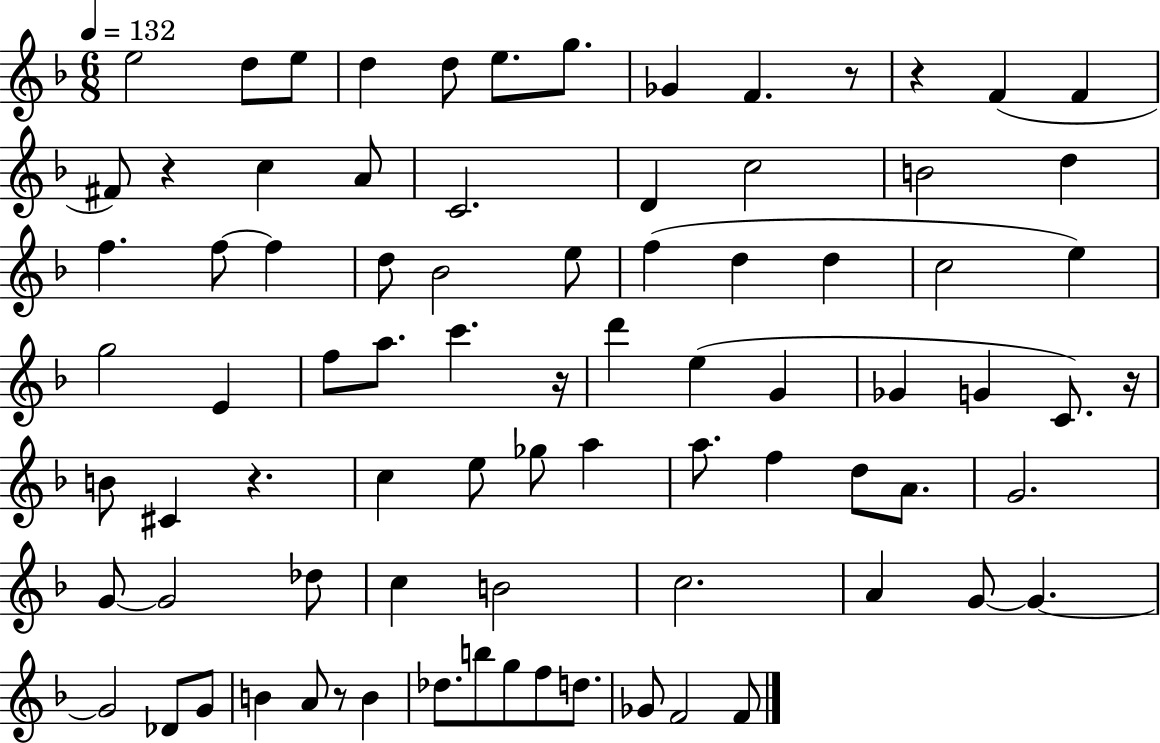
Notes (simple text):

E5/h D5/e E5/e D5/q D5/e E5/e. G5/e. Gb4/q F4/q. R/e R/q F4/q F4/q F#4/e R/q C5/q A4/e C4/h. D4/q C5/h B4/h D5/q F5/q. F5/e F5/q D5/e Bb4/h E5/e F5/q D5/q D5/q C5/h E5/q G5/h E4/q F5/e A5/e. C6/q. R/s D6/q E5/q G4/q Gb4/q G4/q C4/e. R/s B4/e C#4/q R/q. C5/q E5/e Gb5/e A5/q A5/e. F5/q D5/e A4/e. G4/h. G4/e G4/h Db5/e C5/q B4/h C5/h. A4/q G4/e G4/q. G4/h Db4/e G4/e B4/q A4/e R/e B4/q Db5/e. B5/e G5/e F5/e D5/e. Gb4/e F4/h F4/e